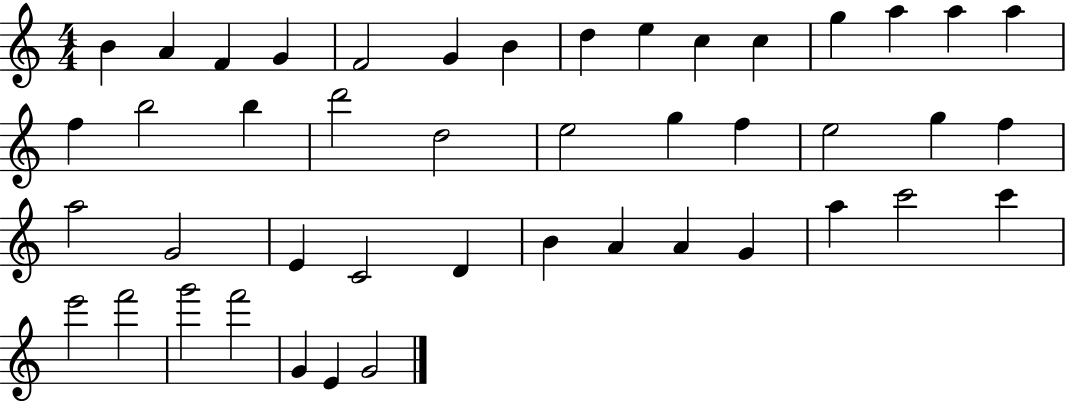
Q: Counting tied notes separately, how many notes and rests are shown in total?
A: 45